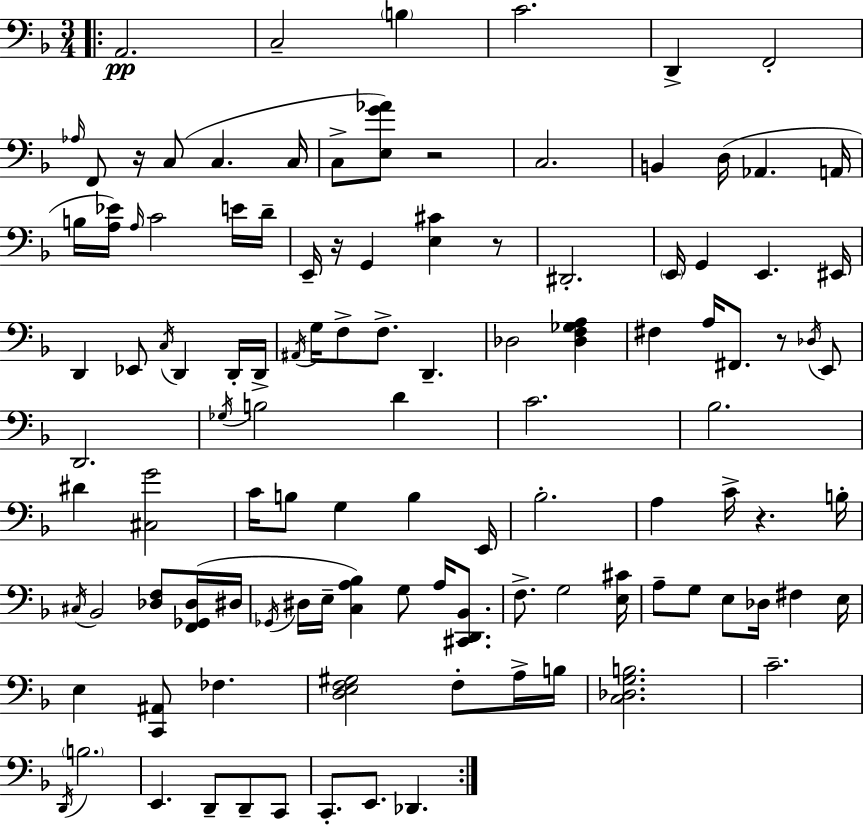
{
  \clef bass
  \numericTimeSignature
  \time 3/4
  \key f \major
  \repeat volta 2 { \bar ".|:" a,2.\pp | c2-- \parenthesize b4 | c'2. | d,4-> f,2-. | \break \grace { aes16 } f,8 r16 c8( c4. c16 | c8-> <e g' aes'>8) r2 | c2. | b,4 d16( aes,4. a,16 | \break b16 <a ees'>16) \grace { a16 } c'2 e'16 d'16-- | e,16-- r16 g,4 <e cis'>4 r8 | dis,2.-. | \parenthesize e,16 g,4 e,4. eis,16 | \break d,4 ees,8 \acciaccatura { c16 } d,4 d,16-. d,16-> | \acciaccatura { ais,16 } g16 f8-> f8.-> d,4.-- | des2 <des f ges a>4 | fis4 a16 fis,8. r8 \acciaccatura { des16 } e,8 | \break d,2. | \acciaccatura { ges16 } b2 d'4 | c'2. | bes2. | \break dis'4 <cis g'>2 | c'16 b8 g4 b4 e,16 | bes2.-. | a4 c'16-> r4. b16-. | \break \acciaccatura { cis16 } bes,2 <des f>8 <f, ges, des>16( dis16 | \acciaccatura { ges,16 } dis16 e16-- <c a bes>4) g8 a16 <cis, d, bes,>8. | f8.-> g2 <e cis'>16 | a8-- g8 e8 des16 fis4 e16 | \break e4 <c, ais,>8 fes4. | <d e f gis>2 f8-. a16-> b16 | <c des g b>2. | c'2.-- | \break \acciaccatura { d,16 } \parenthesize b2. | e,4. d,8-- d,8-- c,8 | c,8.-. e,8. des,4. | }
}